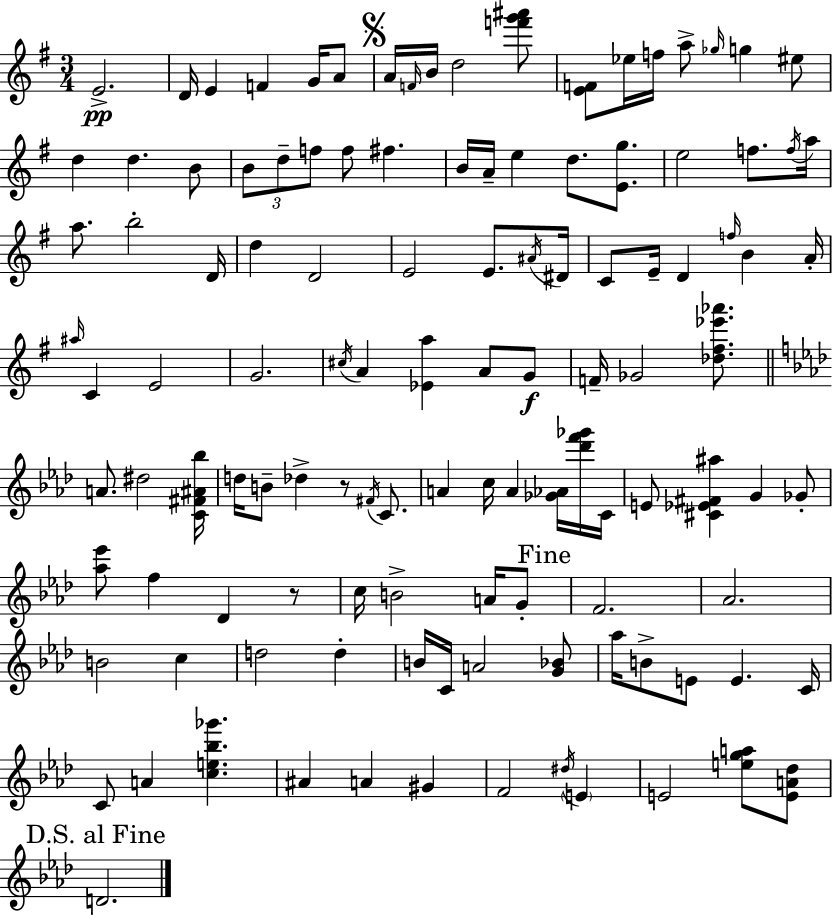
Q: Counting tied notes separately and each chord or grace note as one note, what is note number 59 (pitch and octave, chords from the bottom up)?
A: G4